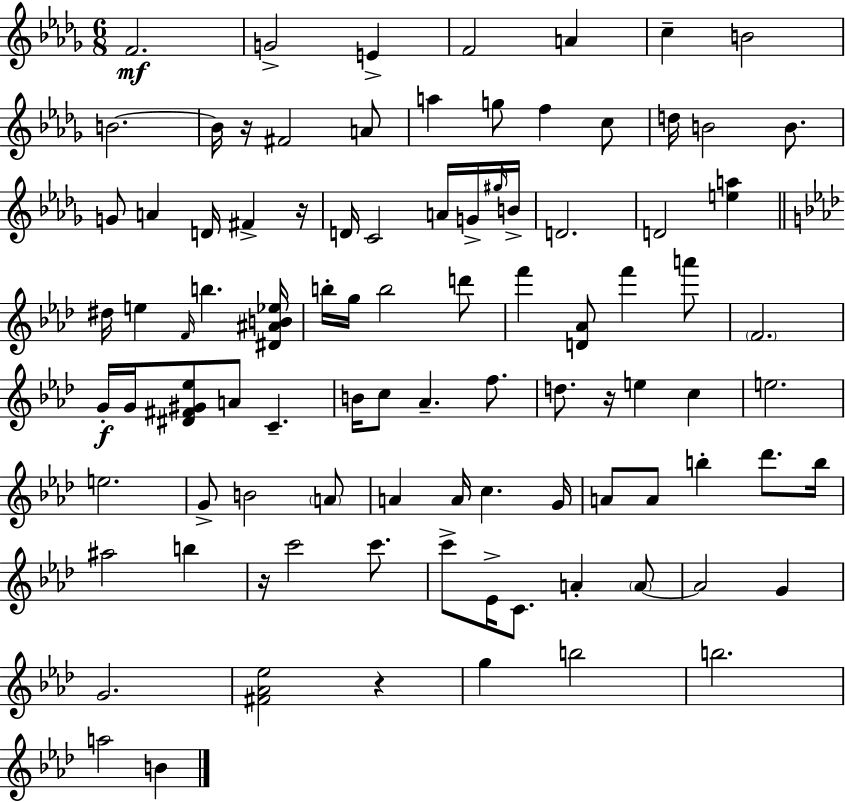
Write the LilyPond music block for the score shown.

{
  \clef treble
  \numericTimeSignature
  \time 6/8
  \key bes \minor
  f'2.\mf | g'2-> e'4-> | f'2 a'4 | c''4-- b'2 | \break b'2.~ | b'16 r16 fis'2 a'8 | a''4 g''8 f''4 c''8 | d''16 b'2 b'8. | \break g'8 a'4 d'16 fis'4-> r16 | d'16 c'2 a'16 g'16-> \grace { gis''16 } b'16-> | d'2. | d'2 <e'' a''>4 | \break \bar "||" \break \key f \minor dis''16 e''4 \grace { f'16 } b''4. <dis' ais' b' ees''>16 | b''16-. g''16 b''2 d'''8 | f'''4 <d' aes'>8 f'''4 a'''8 | \parenthesize f'2. | \break g'16-.\f g'16 <dis' fis' gis' ees''>8 a'8 c'4.-- | b'16 c''8 aes'4.-- f''8. | d''8. r16 e''4 c''4 | e''2. | \break e''2. | g'8-> b'2 \parenthesize a'8 | a'4 a'16 c''4. g'16 | a'8 a'8 b''4-. des'''8. b''16 | \break ais''2 b''4 | r16 c'''2 c'''8. | c'''8-> ees'16-> c'8. a'4-. \parenthesize a'8~ | a'2 g'4 | \break g'2. | <fis' aes' ees''>2 r4 | g''4 b''2 | b''2. | \break a''2 b'4 | \bar "|."
}